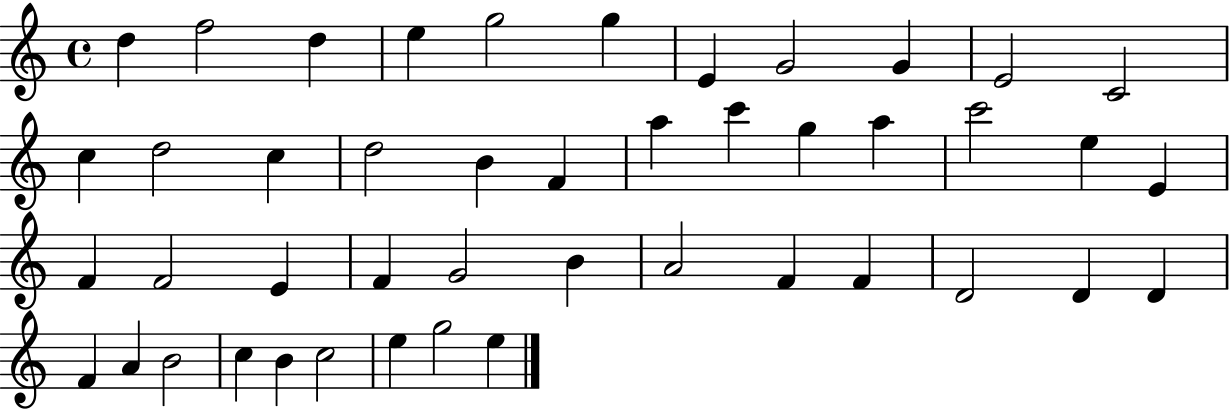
{
  \clef treble
  \time 4/4
  \defaultTimeSignature
  \key c \major
  d''4 f''2 d''4 | e''4 g''2 g''4 | e'4 g'2 g'4 | e'2 c'2 | \break c''4 d''2 c''4 | d''2 b'4 f'4 | a''4 c'''4 g''4 a''4 | c'''2 e''4 e'4 | \break f'4 f'2 e'4 | f'4 g'2 b'4 | a'2 f'4 f'4 | d'2 d'4 d'4 | \break f'4 a'4 b'2 | c''4 b'4 c''2 | e''4 g''2 e''4 | \bar "|."
}